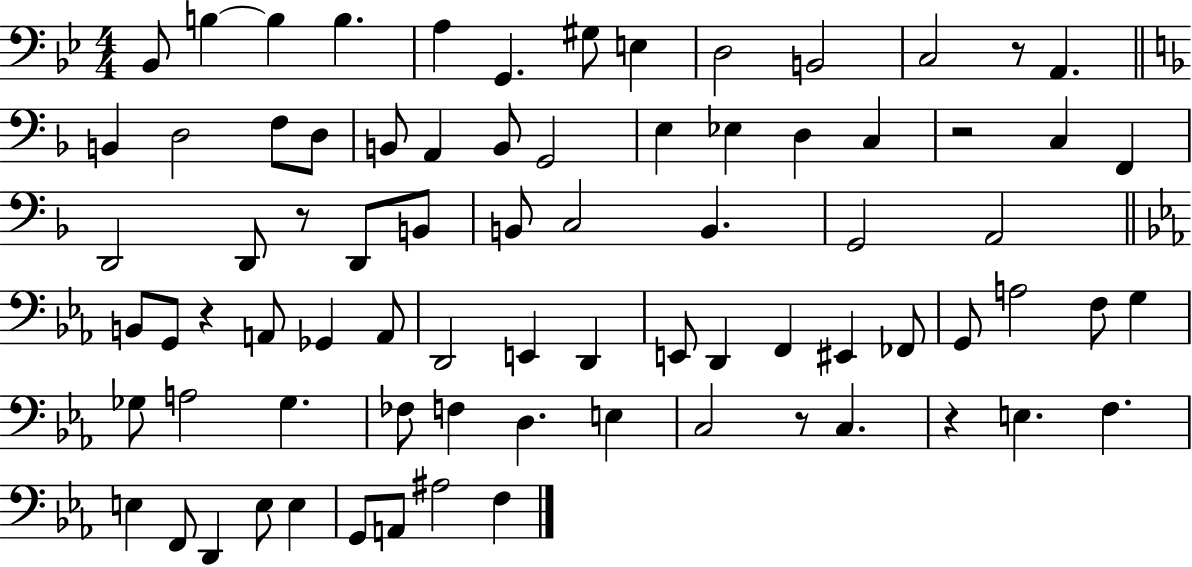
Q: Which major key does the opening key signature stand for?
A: Bb major